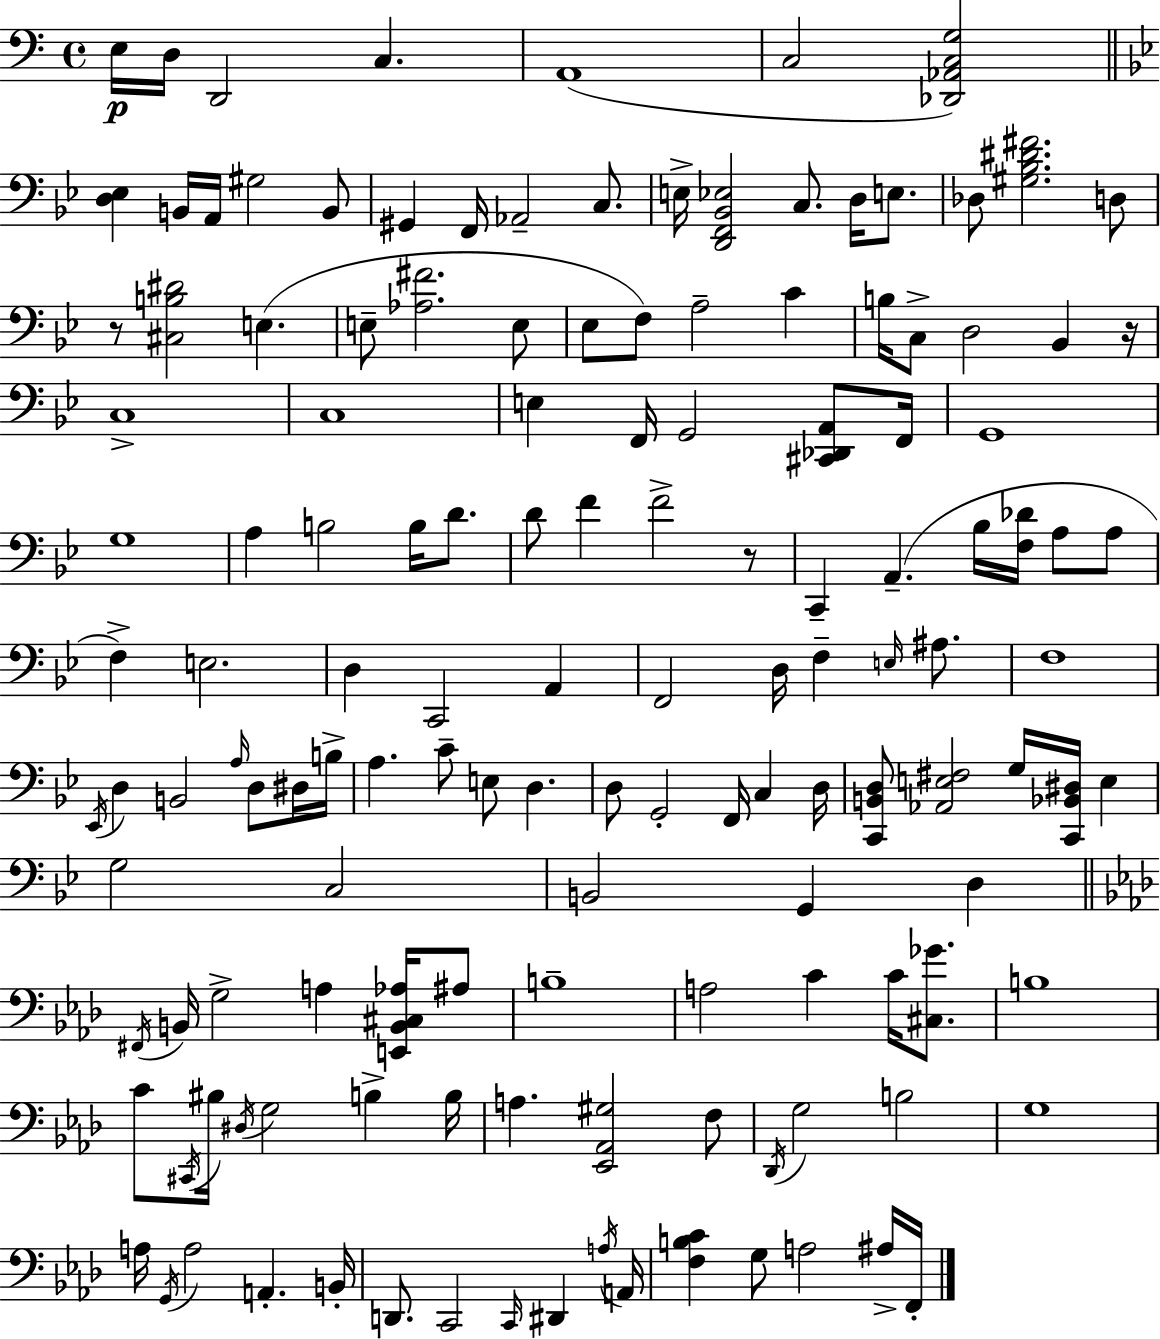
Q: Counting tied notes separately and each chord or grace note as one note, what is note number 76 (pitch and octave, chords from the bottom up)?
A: D#3